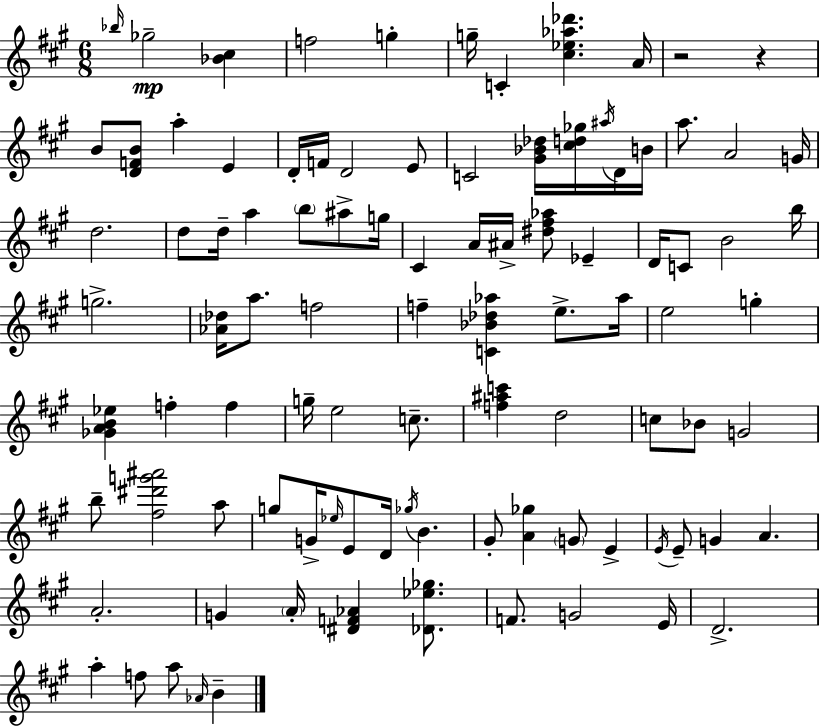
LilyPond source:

{
  \clef treble
  \numericTimeSignature
  \time 6/8
  \key a \major
  \grace { bes''16 }\mp ges''2-- <bes' cis''>4 | f''2 g''4-. | g''16-- c'4-. <cis'' ees'' aes'' des'''>4. a'16 | r2 r4 | \break b'8 <d' f' b'>8 a''4-. e'4 | d'16-. f'16 d'2 e'8 | c'2 <gis' bes' des''>16 <cis'' d'' ges''>16 \acciaccatura { ais''16 } d'16 b'16 | a''8. a'2 g'16 | \break d''2. | d''8 d''16-- a''4 \parenthesize b''8 ais''8-> g''16 | cis'4 a'16 ais'16-> <dis'' fis'' aes''>8 ees'4-- | d'16 c'8 b'2 b''16 | \break g''2.-> | <aes' des''>16 a''8. f''2 | f''4-- <c' bes' des'' aes''>4 e''8.-> aes''16 | e''2 g''4-. | \break <ges' a' b' ees''>4 f''4-. f''4 | g''16-- e''2 c''8.-- | <f'' ais'' c'''>4 d''2 | c''8 bes'8 g'2 | \break b''8-- <fis'' dis''' g''' ais'''>2 a''8 | g''8 g'16-> \grace { ees''16 } e'8 d'16 \acciaccatura { ges''16 } b'4. | gis'8-. <a' ges''>4 \parenthesize g'8 e'4-> | \acciaccatura { e'16 } e'8-- g'4 a'4. | \break a'2.-. | g'4 \parenthesize a'16-. <dis' f' aes'>4 <des' ees'' ges''>8. | f'8. g'2 e'16 | d'2.-> | \break a''4-. f''8 a''8 \grace { aes'16 } b'4-- | \bar "|."
}